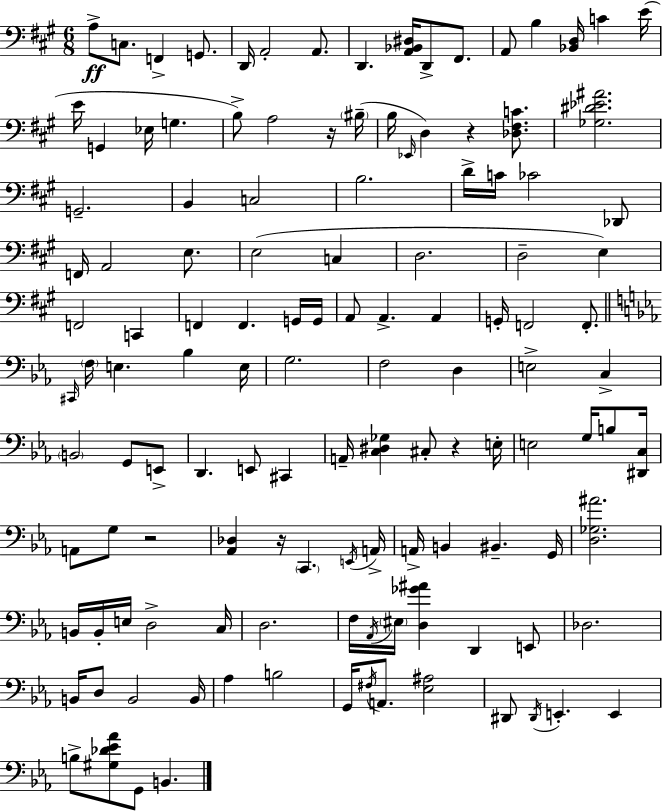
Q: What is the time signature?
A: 6/8